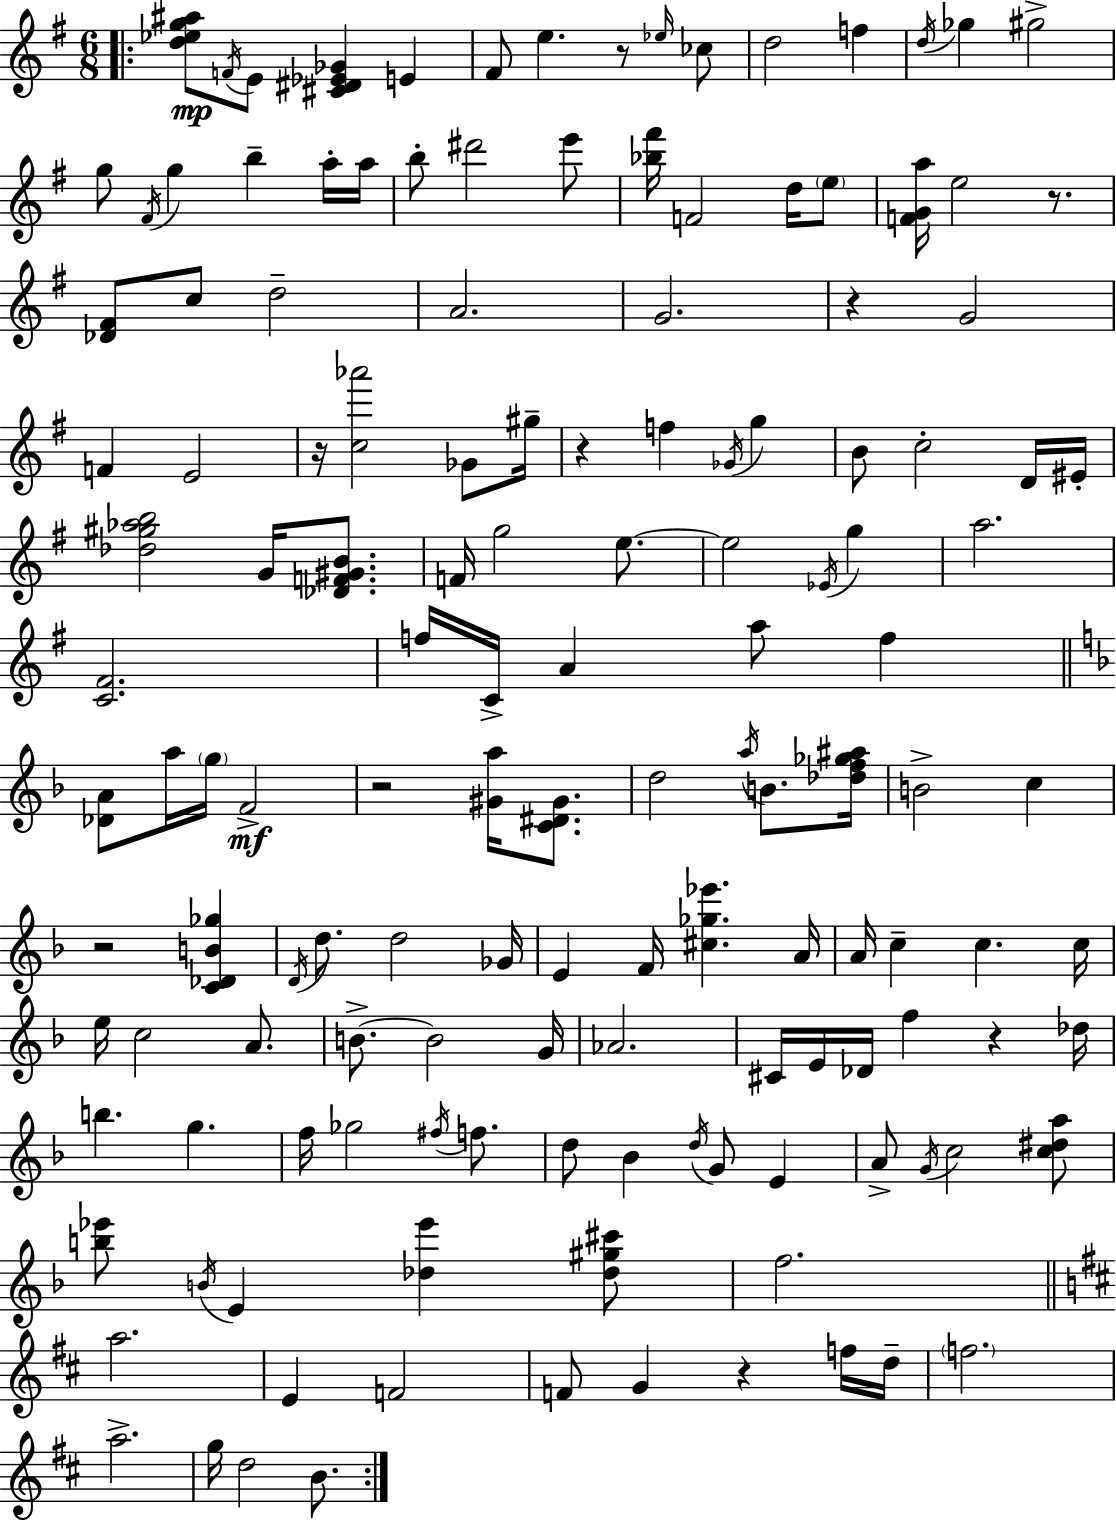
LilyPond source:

{
  \clef treble
  \numericTimeSignature
  \time 6/8
  \key g \major
  \repeat volta 2 { \bar ".|:" <d'' ees'' g'' ais''>8\mp \acciaccatura { f'16 } e'8 <cis' dis' ees' ges'>4 e'4 | fis'8 e''4. r8 \grace { ees''16 } ces''8 | d''2 f''4 | \acciaccatura { d''16 } ges''4 gis''2-> | \break g''8 \acciaccatura { fis'16 } g''4 b''4-- a''16-. a''16 | b''8-. dis'''2 e'''8 | <bes'' fis'''>16 f'2 d''16 \parenthesize e''8 | <f' g' a''>16 e''2 r8. | \break <des' fis'>8 c''8 d''2-- | a'2. | g'2. | r4 g'2 | \break f'4 e'2 | r16 <c'' aes'''>2 ges'8 gis''16-- | r4 f''4 \acciaccatura { ges'16 } g''4 | b'8 c''2-. d'16 eis'16-. | \break <des'' gis'' aes'' b''>2 g'16 <des' f' gis' b'>8. | f'16 g''2 e''8.~ | e''2 \acciaccatura { ees'16 } g''4 | a''2. | \break <c' fis'>2. | f''16 c'16-> a'4 a''8 f''4 | \bar "||" \break \key f \major <des' a'>8 a''16 \parenthesize g''16 f'2->\mf | r2 <gis' a''>16 <c' dis' gis'>8. | d''2 \acciaccatura { a''16 } b'8. <des'' f'' ges'' ais''>16 | b'2-> c''4 | \break r2 <c' des' b' ges''>4 | \acciaccatura { d'16 } d''8. d''2 ges'16 | e'4 f'16 <cis'' ges'' ees'''>4. a'16 | a'16 c''4-- c''4. c''16 | \break e''16 c''2 a'8. | b'8.->~ b'2 g'16 | aes'2. | cis'16 e'16 des'16 f''4 r4 des''16 | \break b''4. g''4. | f''16 ges''2 \acciaccatura { fis''16 } f''8. | d''8 bes'4 \acciaccatura { d''16 } g'8 e'4 | a'8-> \acciaccatura { g'16 } c''2 <c'' dis'' a''>8 | \break <b'' ees'''>8 \acciaccatura { b'16 } e'4 <des'' ees'''>4 <des'' gis'' cis'''>8 | f''2. | \bar "||" \break \key d \major a''2. | e'4 f'2 | f'8 g'4 r4 f''16 d''16-- | \parenthesize f''2. | \break a''2.-> | g''16 d''2 b'8. | }
}